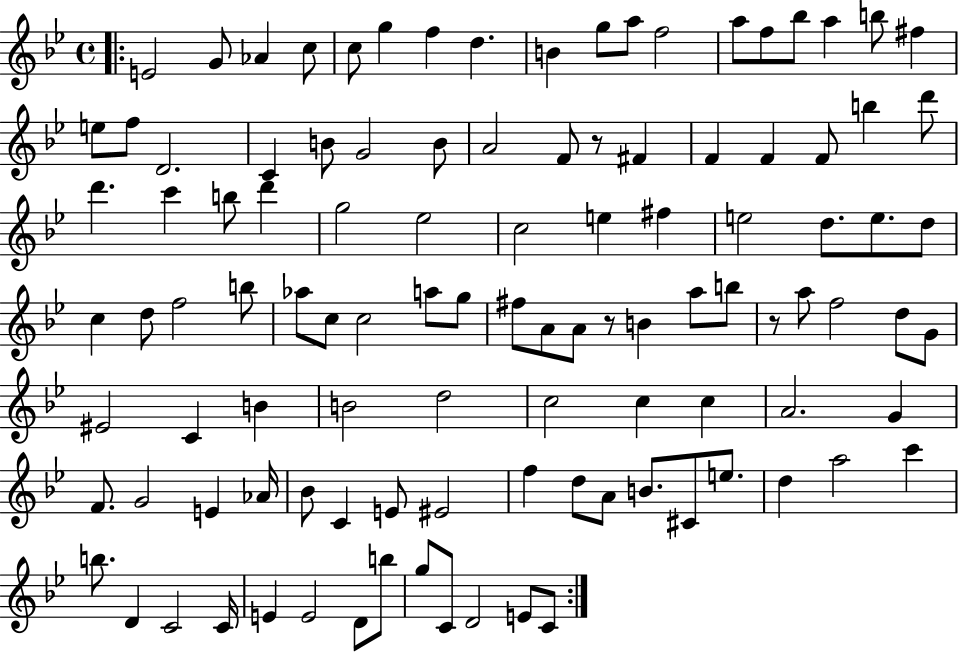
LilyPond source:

{
  \clef treble
  \time 4/4
  \defaultTimeSignature
  \key bes \major
  \repeat volta 2 { \bar ".|:" e'2 g'8 aes'4 c''8 | c''8 g''4 f''4 d''4. | b'4 g''8 a''8 f''2 | a''8 f''8 bes''8 a''4 b''8 fis''4 | \break e''8 f''8 d'2. | c'4 b'8 g'2 b'8 | a'2 f'8 r8 fis'4 | f'4 f'4 f'8 b''4 d'''8 | \break d'''4. c'''4 b''8 d'''4 | g''2 ees''2 | c''2 e''4 fis''4 | e''2 d''8. e''8. d''8 | \break c''4 d''8 f''2 b''8 | aes''8 c''8 c''2 a''8 g''8 | fis''8 a'8 a'8 r8 b'4 a''8 b''8 | r8 a''8 f''2 d''8 g'8 | \break eis'2 c'4 b'4 | b'2 d''2 | c''2 c''4 c''4 | a'2. g'4 | \break f'8. g'2 e'4 aes'16 | bes'8 c'4 e'8 eis'2 | f''4 d''8 a'8 b'8. cis'8 e''8. | d''4 a''2 c'''4 | \break b''8. d'4 c'2 c'16 | e'4 e'2 d'8 b''8 | g''8 c'8 d'2 e'8 c'8 | }
}